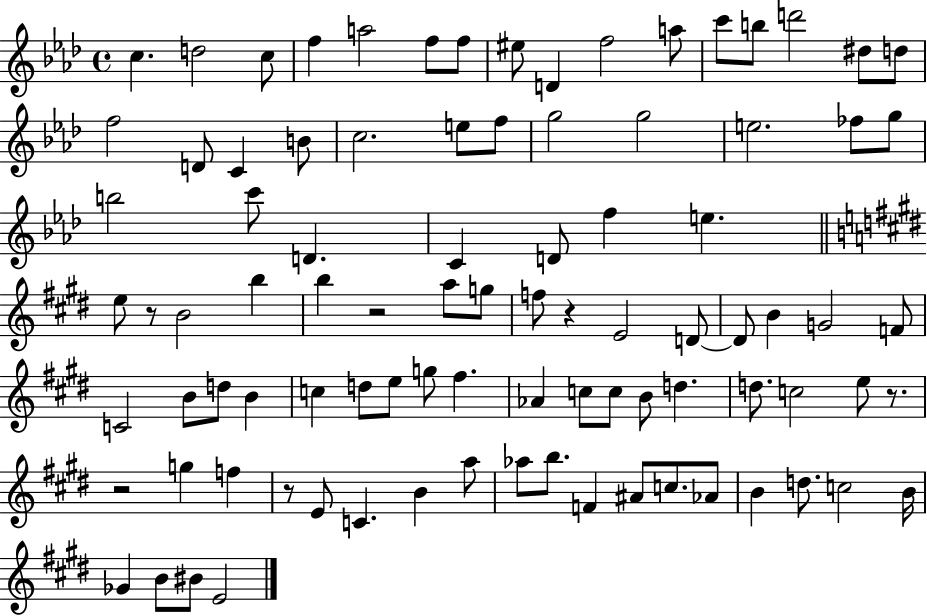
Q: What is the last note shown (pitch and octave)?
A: E4